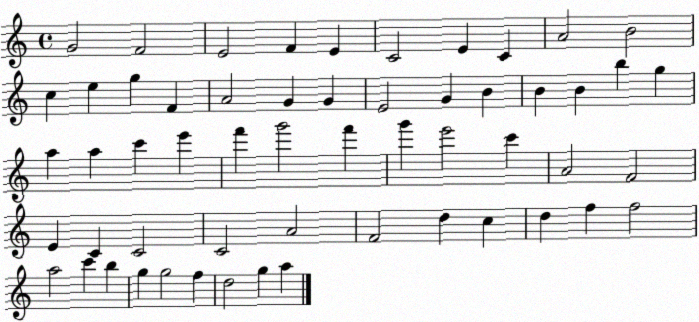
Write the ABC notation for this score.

X:1
T:
M:C
L:1/8
K:C
G4 F4 | E4 F2 E2 | C4 E2 C2 | A4 B4 |
c2 e2 g2 F2 | A4 G2 G2 | E4 G2 B2 | B2 B2 b2 g2 |
a2 a2 c'2 e'2 | f'2 g'4 f'2 | g'2 e'4 c'2 | A4 F4 |
E2 C2 C4 | C4 A4 | F4 d2 c2 | d2 f2 f4 |
a4 c'2 b2 | g2 g4 f2 | d4 g2 a2 |]